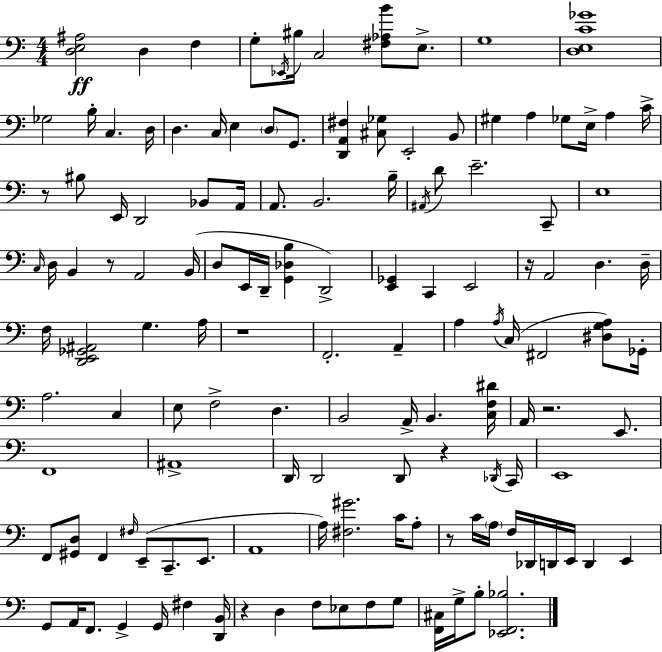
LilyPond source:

{
  \clef bass
  \numericTimeSignature
  \time 4/4
  \key a \minor
  <d e ais>2\ff d4 f4 | g8-. \acciaccatura { ees,16 } bis16 c2 <fis aes b'>8 e8.-> | g1 | <d e c' ges'>1 | \break ges2 b16-. c4. d16 | d4. c16 e4 \parenthesize d8 g,8. | <d, a, fis>4 <cis ges>8 e,2-. b,8 | gis4 a4 ges8 e16-> a4 c'16-> | \break r8 bis8 e,16 d,2 bes,8 a,16 | a,8. b,2. b16-- | \acciaccatura { ais,16 } d'8 e'2.-- c,8-- | e1 | \break \grace { c16 } d16 b,4 r8 a,2 b,16( | d8 e,16 d,16-- <g, des b>4 d,2->) | <e, ges,>4 c,4 e,2 | r16 a,2 d4. d16-- | \break f16 <d, e, ges, ais,>2 g4. a16 | r1 | f,2.-. a,4-- | a4 \acciaccatura { a16 } c16( fis,2 <dis g a>8) ges,16-. | \break a2. c4 | e8 f2-> d4. | b,2 a,16-> b,4. <c f dis'>16 | a,16 r2. e,8. | \break f,1 | ais,1-> | d,16 d,2 d,8 r4 \acciaccatura { des,16 } c,16 | e,1 | \break f,8 <gis, d>8 f,4 \grace { fis16 } e,8--( c,8.-- e,8. | a,1 | a16) <fis gis'>2. c'16 a8-. | r8 c'16 \parenthesize a16 f16 des,16 d,16 e,16 d,4 e,4 | \break g,8 a,16 f,8. g,4-> g,16 fis4 <d, b,>16 | r4 d4 f8 ees8 f8 g8 | <f, cis>16 g16-> b8-. <ees, f, bes>2. | \bar "|."
}